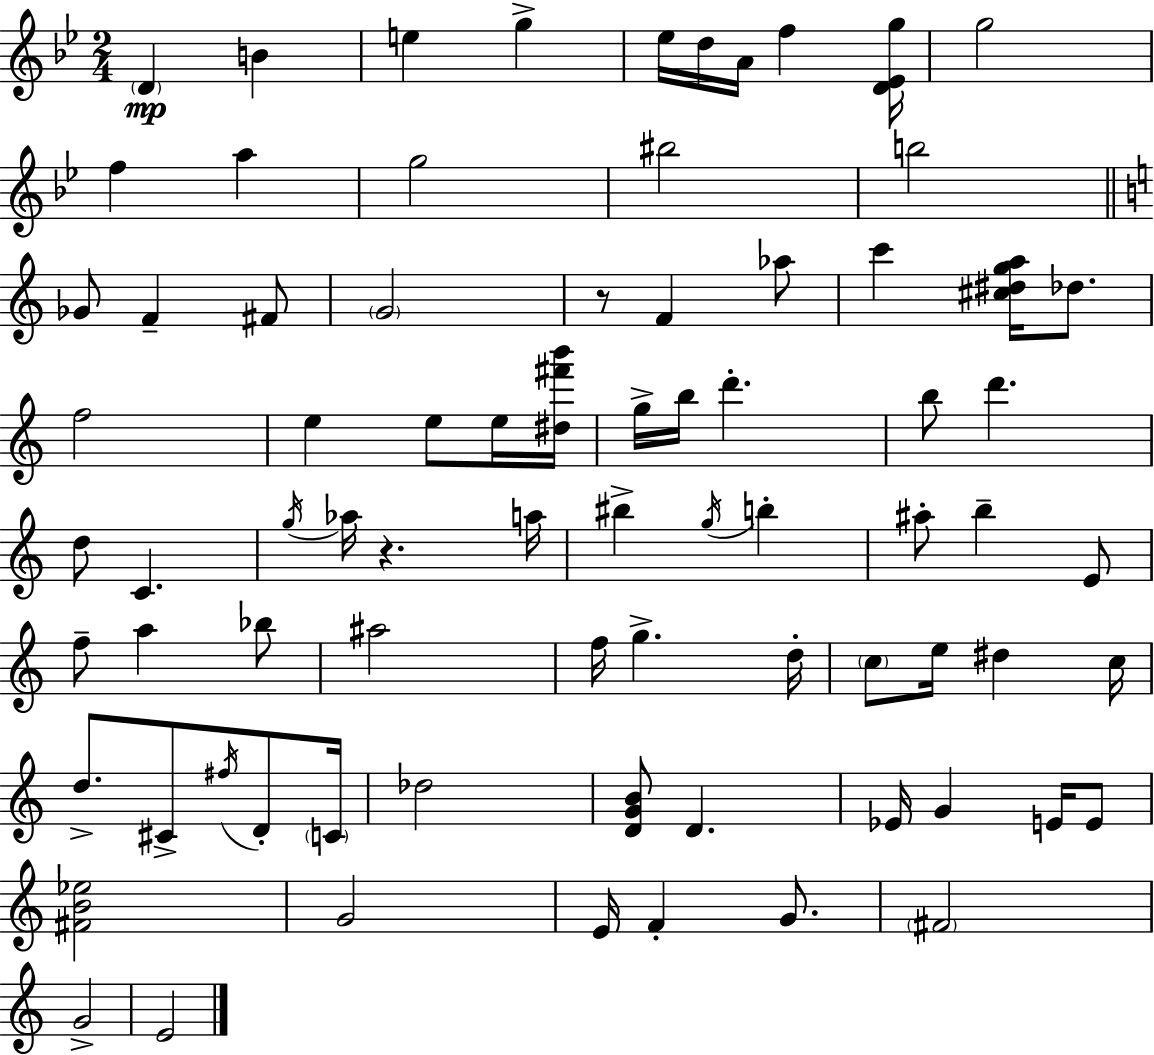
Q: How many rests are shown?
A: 2